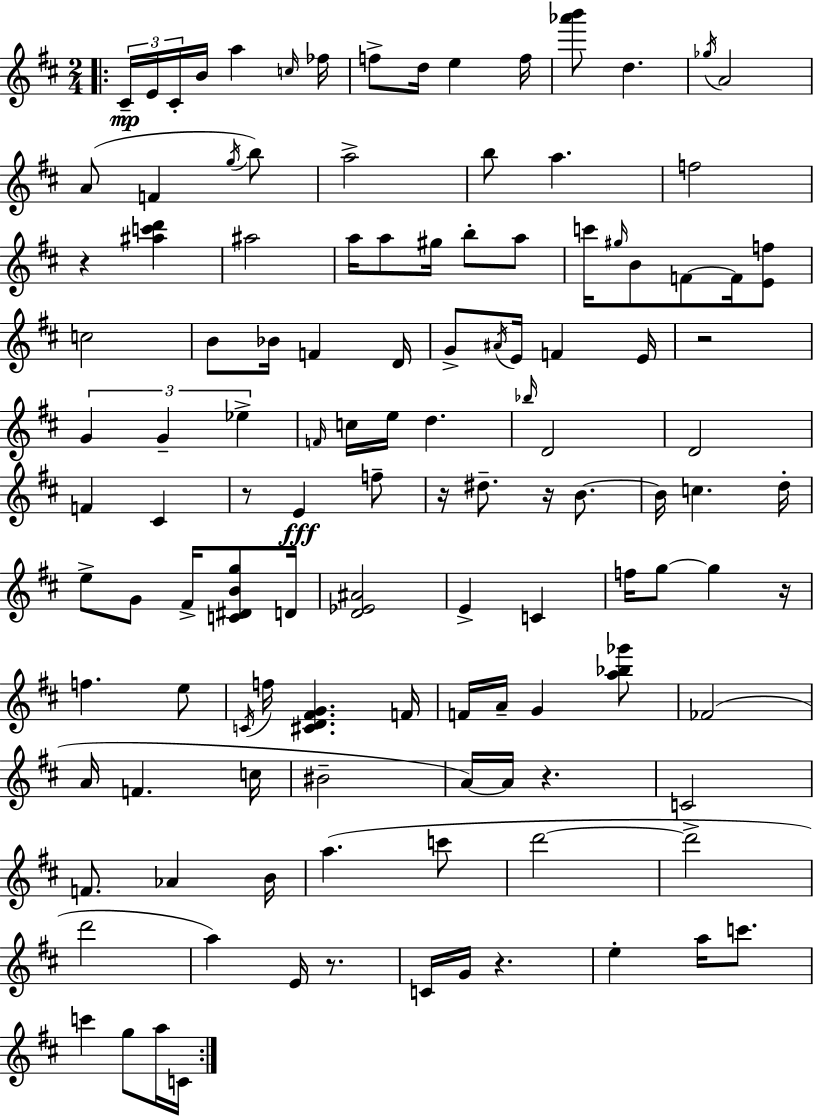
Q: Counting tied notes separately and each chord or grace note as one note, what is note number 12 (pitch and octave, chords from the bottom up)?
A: [Ab6,B6]